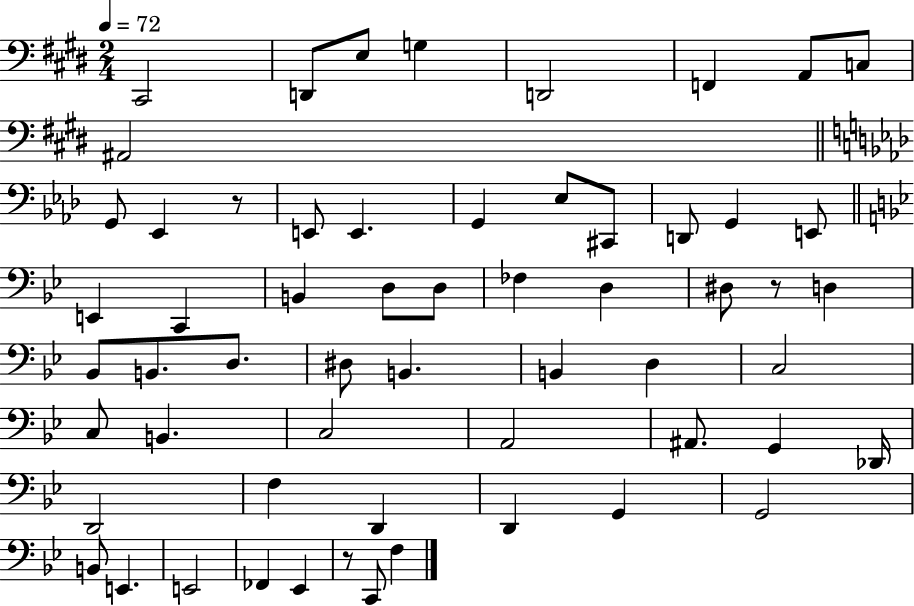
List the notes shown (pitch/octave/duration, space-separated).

C#2/h D2/e E3/e G3/q D2/h F2/q A2/e C3/e A#2/h G2/e Eb2/q R/e E2/e E2/q. G2/q Eb3/e C#2/e D2/e G2/q E2/e E2/q C2/q B2/q D3/e D3/e Fb3/q D3/q D#3/e R/e D3/q Bb2/e B2/e. D3/e. D#3/e B2/q. B2/q D3/q C3/h C3/e B2/q. C3/h A2/h A#2/e. G2/q Db2/s D2/h F3/q D2/q D2/q G2/q G2/h B2/e E2/q. E2/h Fb2/q Eb2/q R/e C2/e F3/q